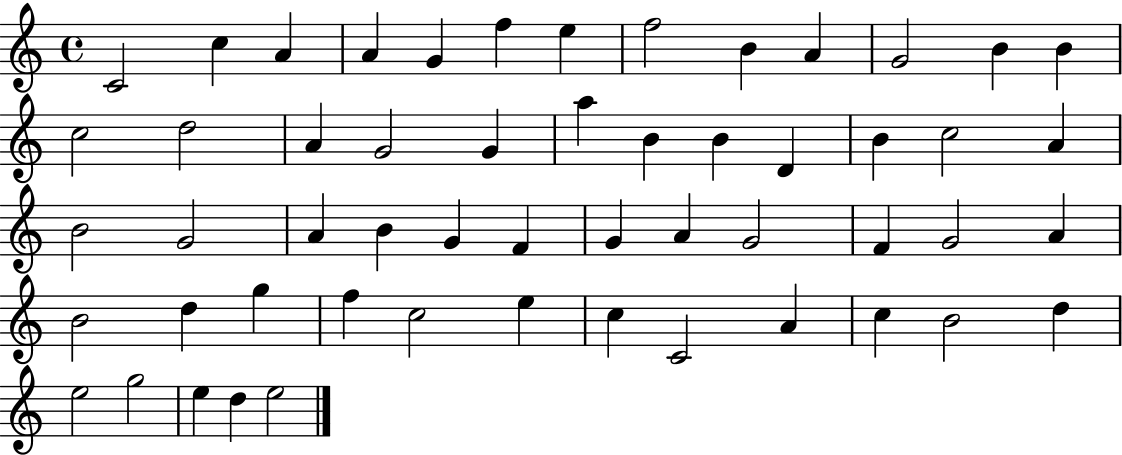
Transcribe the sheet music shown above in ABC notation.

X:1
T:
M:C
L:1/8
K:C
C4 c2 A2 | A2 G2 f2 e2 | f4 B2 A2 | G4 B2 B2 |
c4 d4 | A2 G4 G2 | a2 B2 B2 D2 | B2 c4 A2 |
B4 G4 | A2 B2 G2 F2 | G2 A2 G4 | F2 G4 A2 |
B4 d2 g2 | f2 c4 e2 | c2 C4 A2 | c2 B4 d2 |
e4 g4 | e2 d2 e4 |]